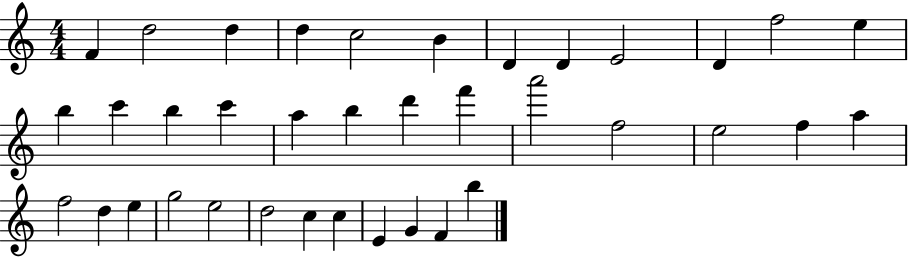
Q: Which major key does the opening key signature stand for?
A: C major